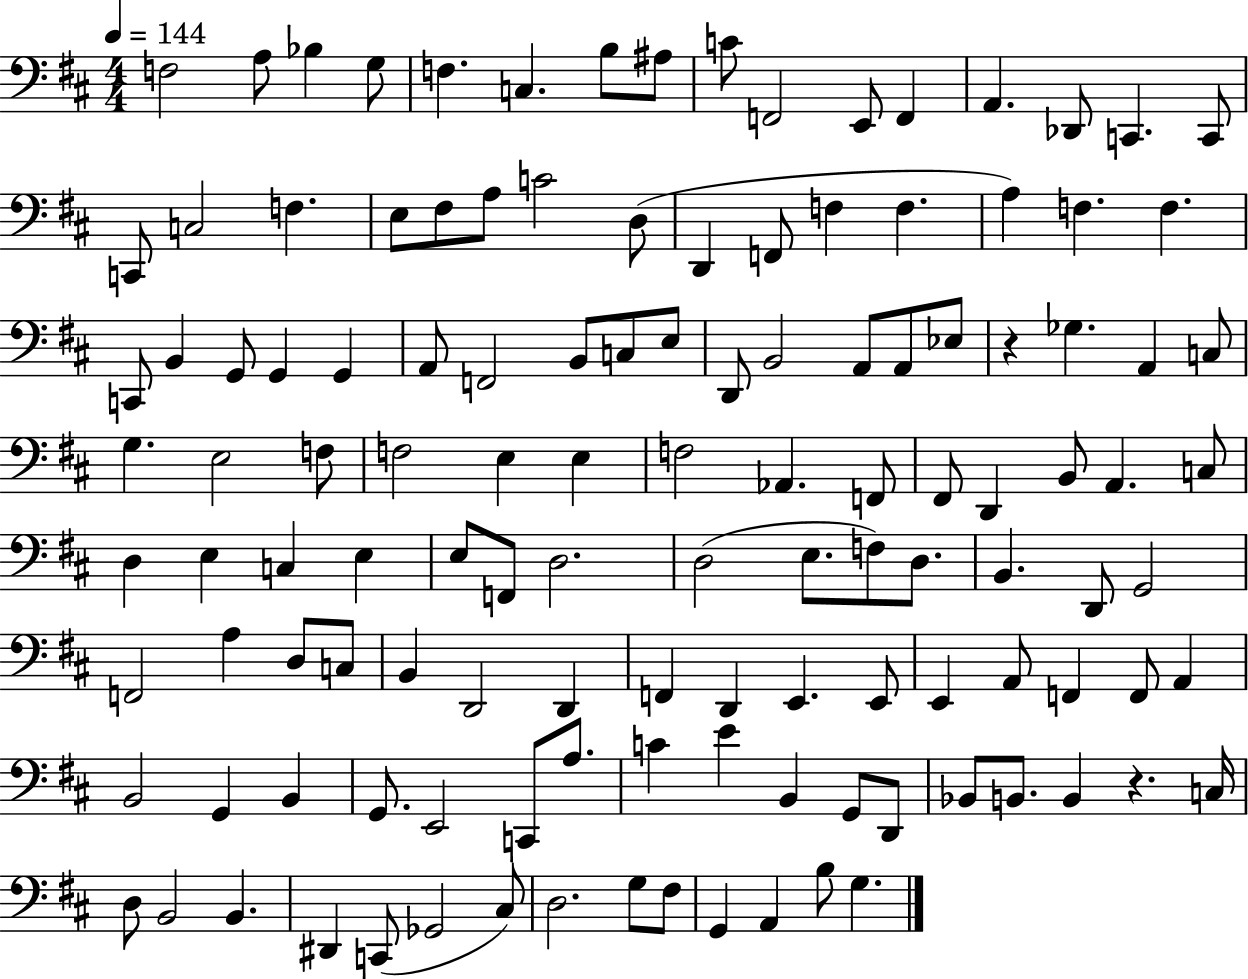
X:1
T:
M:4/4
L:1/8
Q:1/4=144
K:D clef=bass
=F,4 A, _B,2 G, | =F,3 =C,3 B, ^A, | =C =F,,4 E,, =F,,2 | A,,3 _D,, =C,,3 =C,, |
=C,, =C,4 =F,3 | E, F, A, =C4 (D, | D,,2 =F,, =F,2 =F,3 | A,2) =F,3 =F,3 |
=C,, B,,2 G,, G,,2 G,,2 | A,, =F,,4 B,, =C, E, | D,, B,,4 A,, A,, _E, | z2 _G,3 A,,2 =C, |
G,3 E,4 =F, | =F,4 E,2 E,2 | =F,4 _A,,3 =F,, | F,, D,,2 B,, A,,3 =C, |
D,2 E,2 =C,2 E,2 | E, =F,, D,6 | (D,4 E,3/2 =F,) D,3/2 | B,,3 D,, G,,4 |
=F,,4 A,2 D, =C, | B,,2 D,,4 D,,2 | =F,,2 D,,2 E,,3 E,, | E,,2 A,, =F,,2 =F,, A,,2 |
B,,4 G,,2 B,,2 | G,,3/2 E,,4 =C,, A,3/2 | =C2 E2 B,,2 G,, D,, | _B,, =B,,3/2 =B,,2 z3 =C,/2 |
D, B,,4 B,,3 | ^D,,2 (=C,, _G,,4 ^C,) | D,6 G, F, | G,,2 A,,2 B, G,3 |]